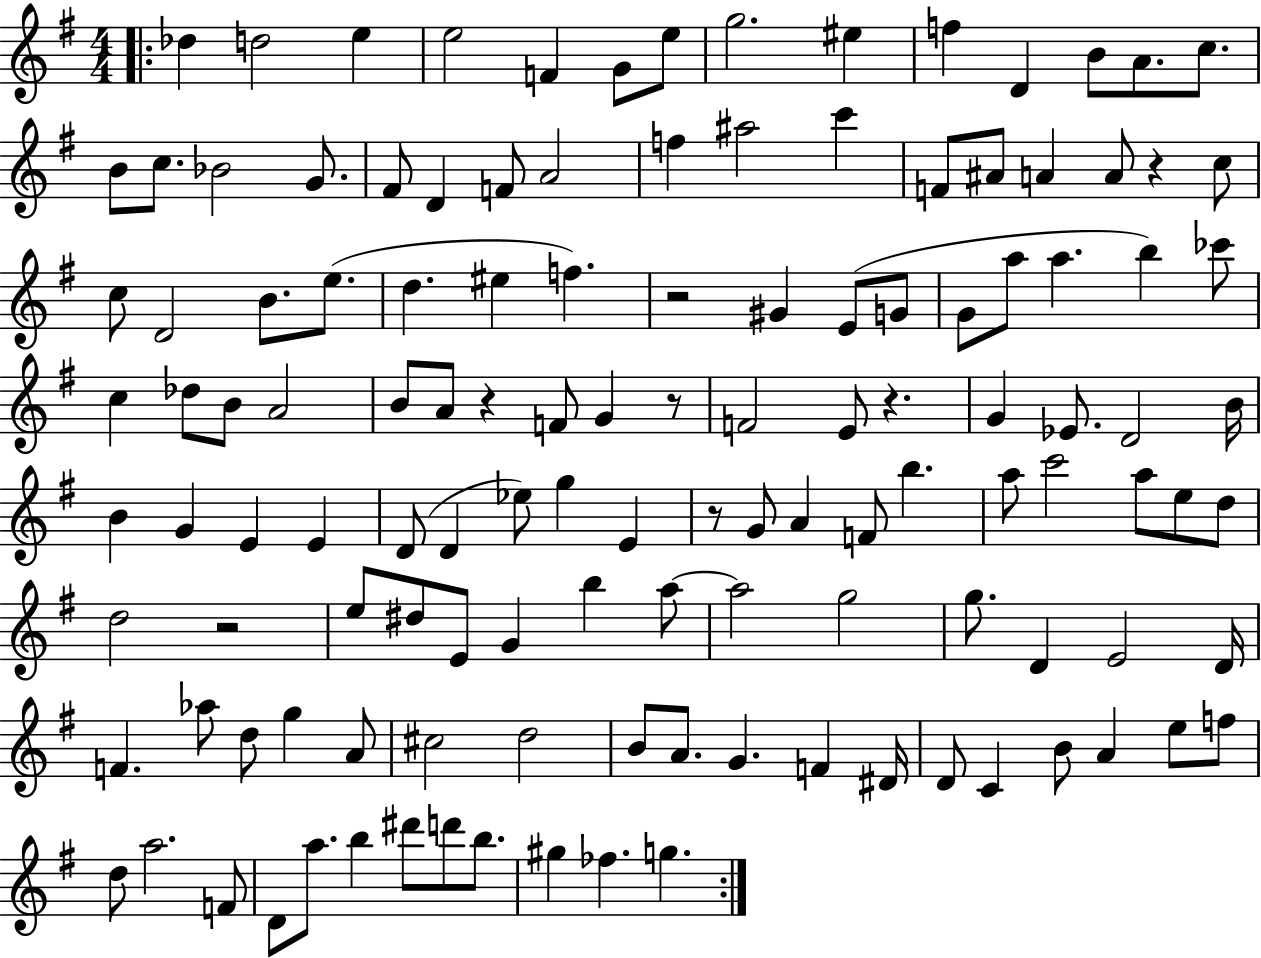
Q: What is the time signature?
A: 4/4